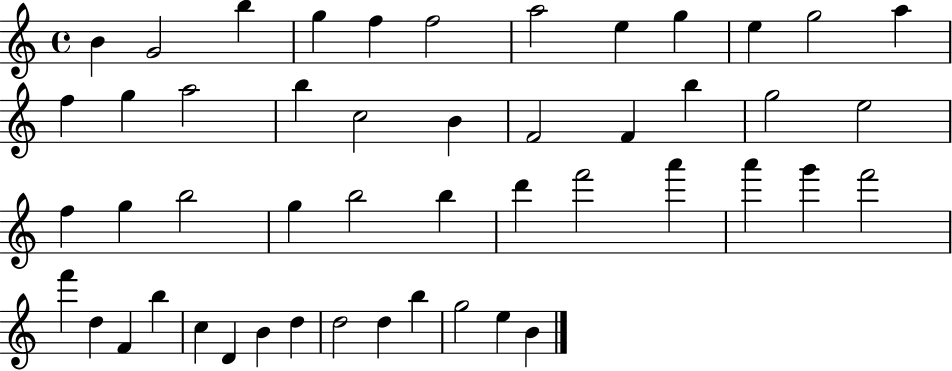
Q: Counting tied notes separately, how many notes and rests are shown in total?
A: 49